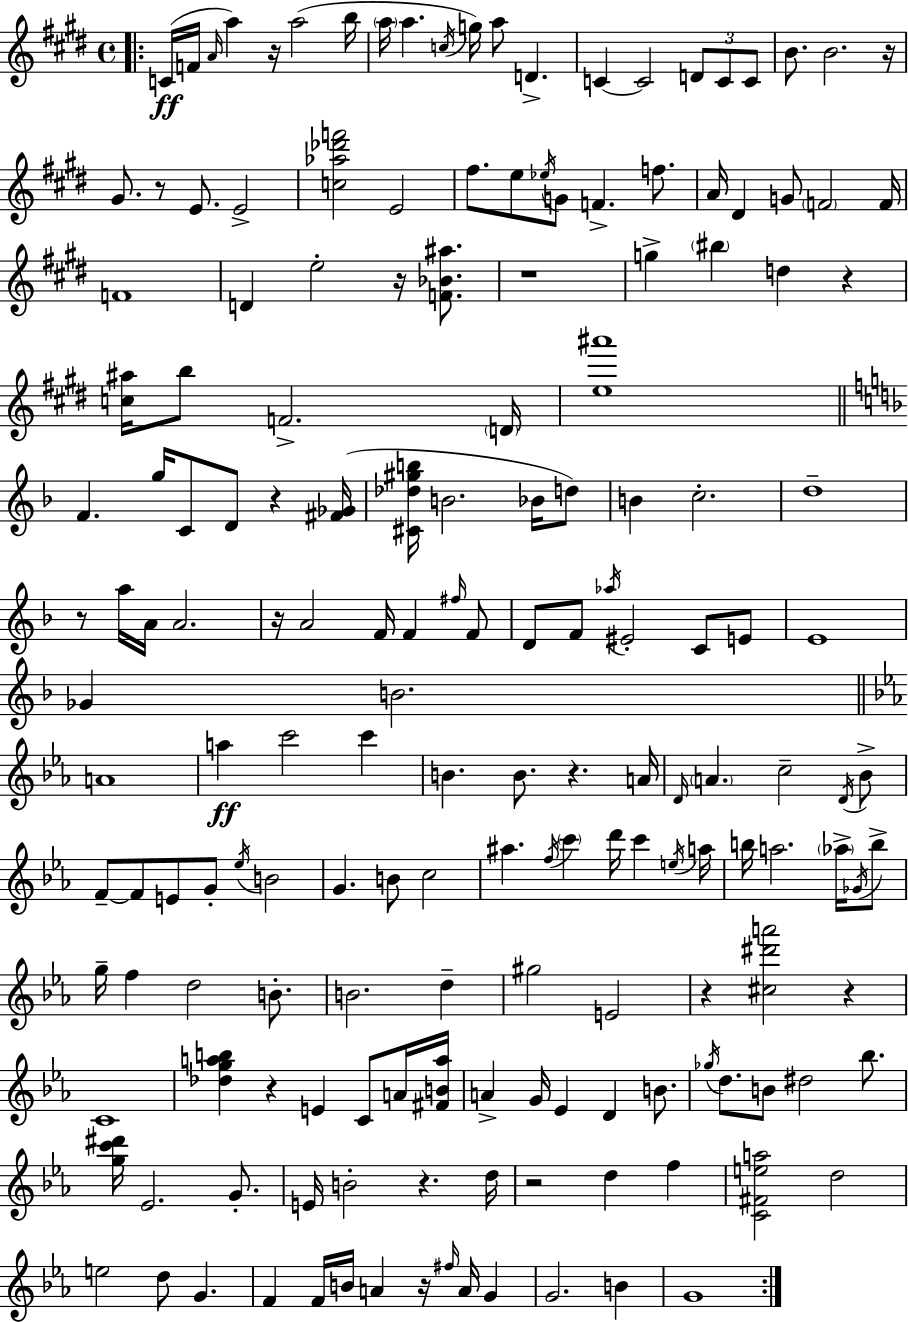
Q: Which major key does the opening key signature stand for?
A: E major